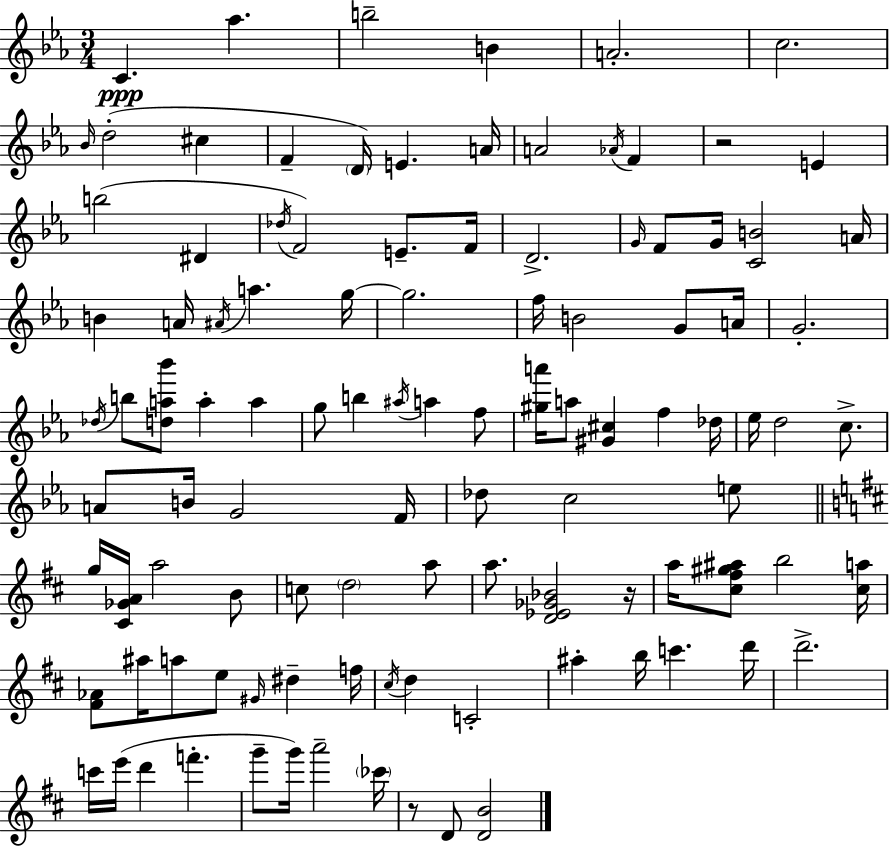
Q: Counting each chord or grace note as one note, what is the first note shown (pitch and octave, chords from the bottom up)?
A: C4